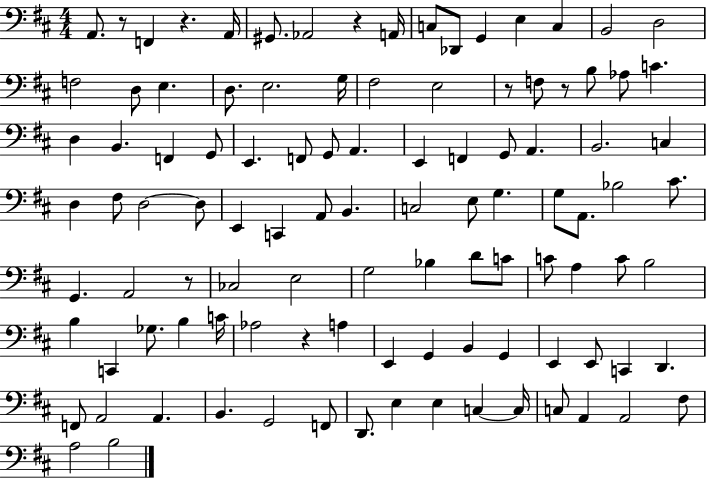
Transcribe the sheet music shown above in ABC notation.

X:1
T:
M:4/4
L:1/8
K:D clef=bass
A,,3/2 z =F,,2 z3 A,,/2 | ^G,,3/2 _A,,4 z2 =A,,/2 | =C, _D,, G,,2 E,2 =C,2 | B,,4 D,4 |
=F,4 D, E,3 | D,3/2 E,6 G,/2 | F,4 E,4 | z =F, z B, _A, =C3 |
D,2 B,,3 =F,,2 G,, | E,,3 =F,, G,, A,,3 | E,,2 =F,,2 G,, A,,3 | B,,6 =C,2 |
D,2 F, D,4- D, | E,,2 =C,,2 A,, B,,3 | =C,4 E, G,3 | G, A,,3/2 _B,4 C3/2 |
G,,3 A,,4 z | _C,4 E,4 | G,4 _B,2 D =C | =C A,2 =C B,4 |
B,2 =C,,2 _G,3/2 B,2 =C/2 | _A,4 z2 =A,2 | E,,2 G,,2 B,,2 G,,2 | E,,2 E,, =C,,2 D,,3 |
=F,, A,,4 A,,3 | B,,3 G,,4 =F,, | D,,3/2 E,2 E,2 =C,2- =C,/2 | =C, A,,2 A,,4 F, |
A,4 B,4 |]